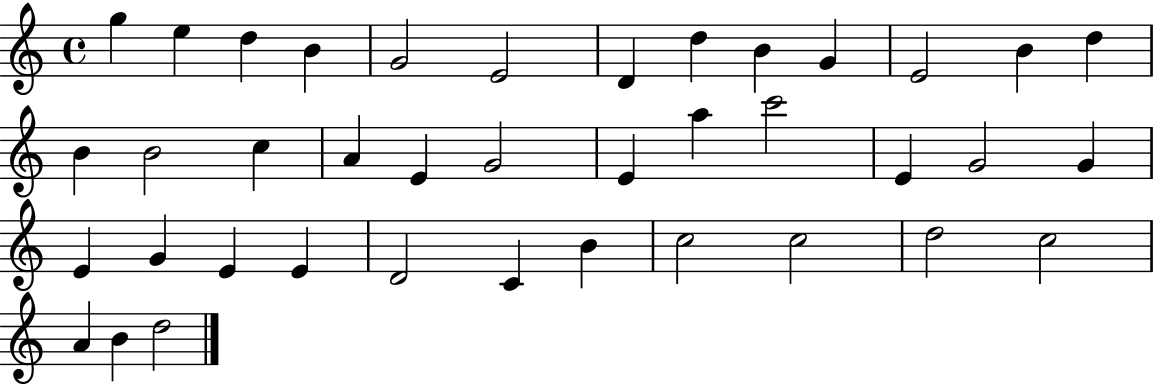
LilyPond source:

{
  \clef treble
  \time 4/4
  \defaultTimeSignature
  \key c \major
  g''4 e''4 d''4 b'4 | g'2 e'2 | d'4 d''4 b'4 g'4 | e'2 b'4 d''4 | \break b'4 b'2 c''4 | a'4 e'4 g'2 | e'4 a''4 c'''2 | e'4 g'2 g'4 | \break e'4 g'4 e'4 e'4 | d'2 c'4 b'4 | c''2 c''2 | d''2 c''2 | \break a'4 b'4 d''2 | \bar "|."
}